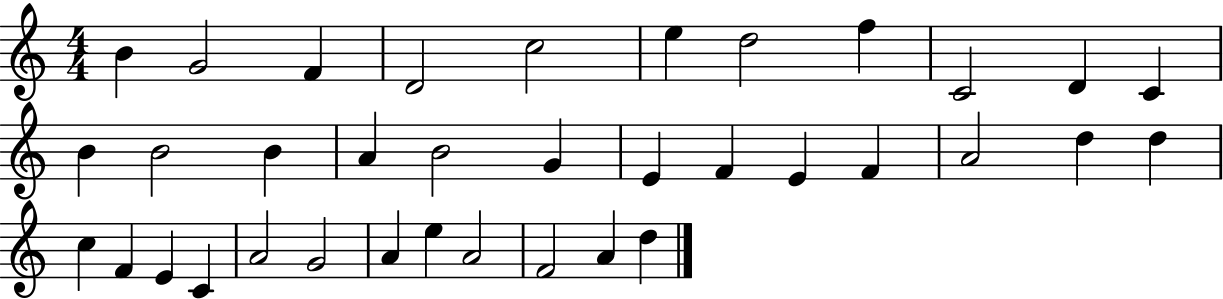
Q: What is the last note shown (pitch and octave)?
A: D5